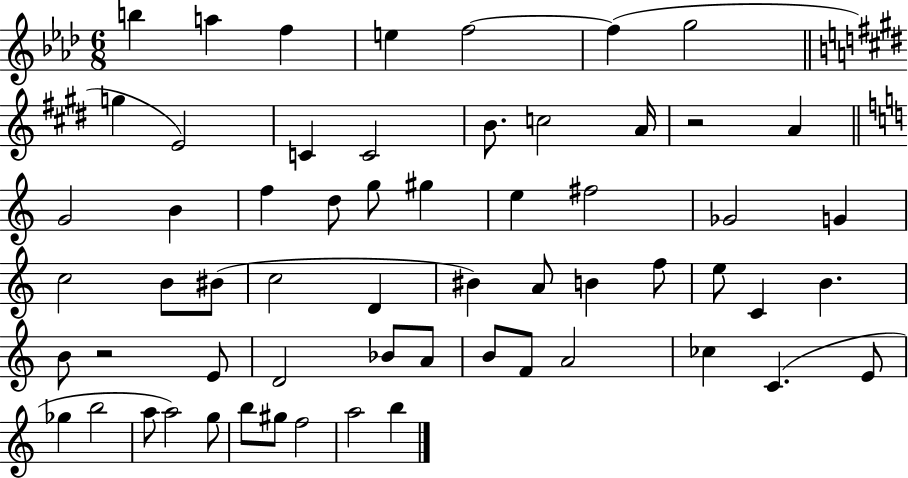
X:1
T:
M:6/8
L:1/8
K:Ab
=b2 =a2 f2 | =e2 f4- | (f2 g4 ||
K:E
=g2 E4) | =C2 =C4 | B3/2 =c4 A/2 | z4 A2 ||
K:C
G4 B2 | f2 d g ^g2 | e2 ^f4 | _G4 =G2 |
c4 B (^B | c4 D2 | ^B2) A =B2 f | e C2 B3 |
B z4 E | D4 _B A | B F A4 | _c2 (=C3 E |
_g2 b4 | a a4) g | b ^g f4 | a4 b2 |]